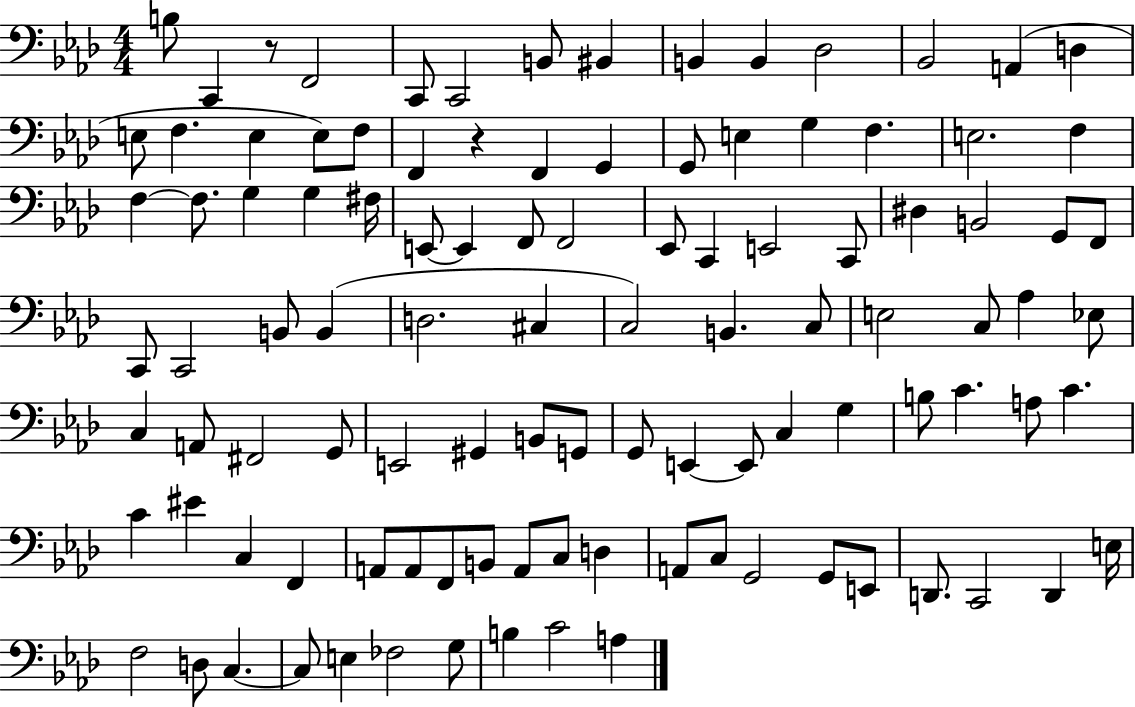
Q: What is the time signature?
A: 4/4